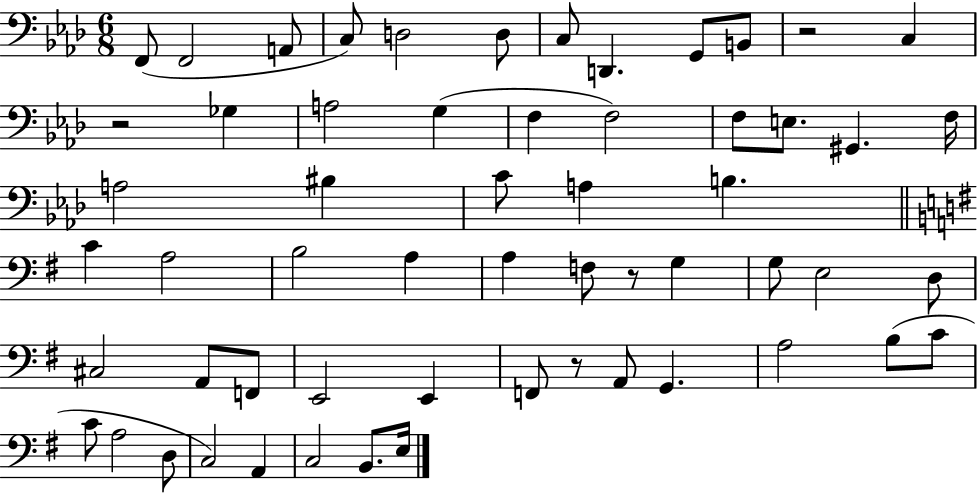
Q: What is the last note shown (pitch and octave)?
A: E3